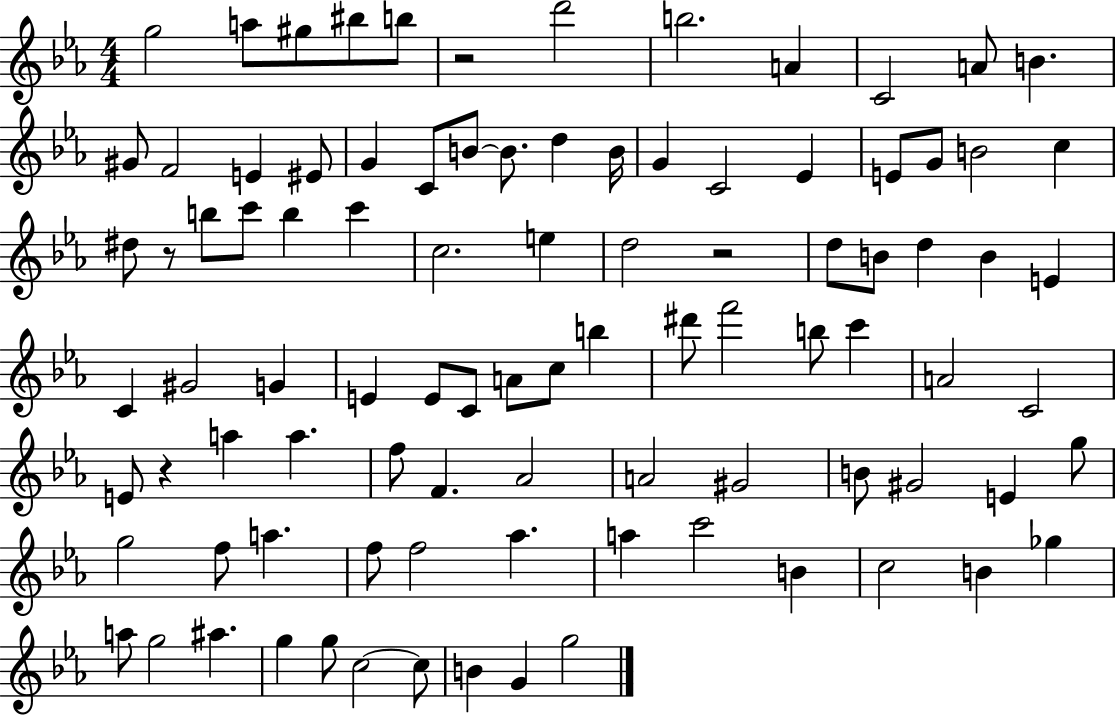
{
  \clef treble
  \numericTimeSignature
  \time 4/4
  \key ees \major
  g''2 a''8 gis''8 bis''8 b''8 | r2 d'''2 | b''2. a'4 | c'2 a'8 b'4. | \break gis'8 f'2 e'4 eis'8 | g'4 c'8 b'8~ b'8. d''4 b'16 | g'4 c'2 ees'4 | e'8 g'8 b'2 c''4 | \break dis''8 r8 b''8 c'''8 b''4 c'''4 | c''2. e''4 | d''2 r2 | d''8 b'8 d''4 b'4 e'4 | \break c'4 gis'2 g'4 | e'4 e'8 c'8 a'8 c''8 b''4 | dis'''8 f'''2 b''8 c'''4 | a'2 c'2 | \break e'8 r4 a''4 a''4. | f''8 f'4. aes'2 | a'2 gis'2 | b'8 gis'2 e'4 g''8 | \break g''2 f''8 a''4. | f''8 f''2 aes''4. | a''4 c'''2 b'4 | c''2 b'4 ges''4 | \break a''8 g''2 ais''4. | g''4 g''8 c''2~ c''8 | b'4 g'4 g''2 | \bar "|."
}